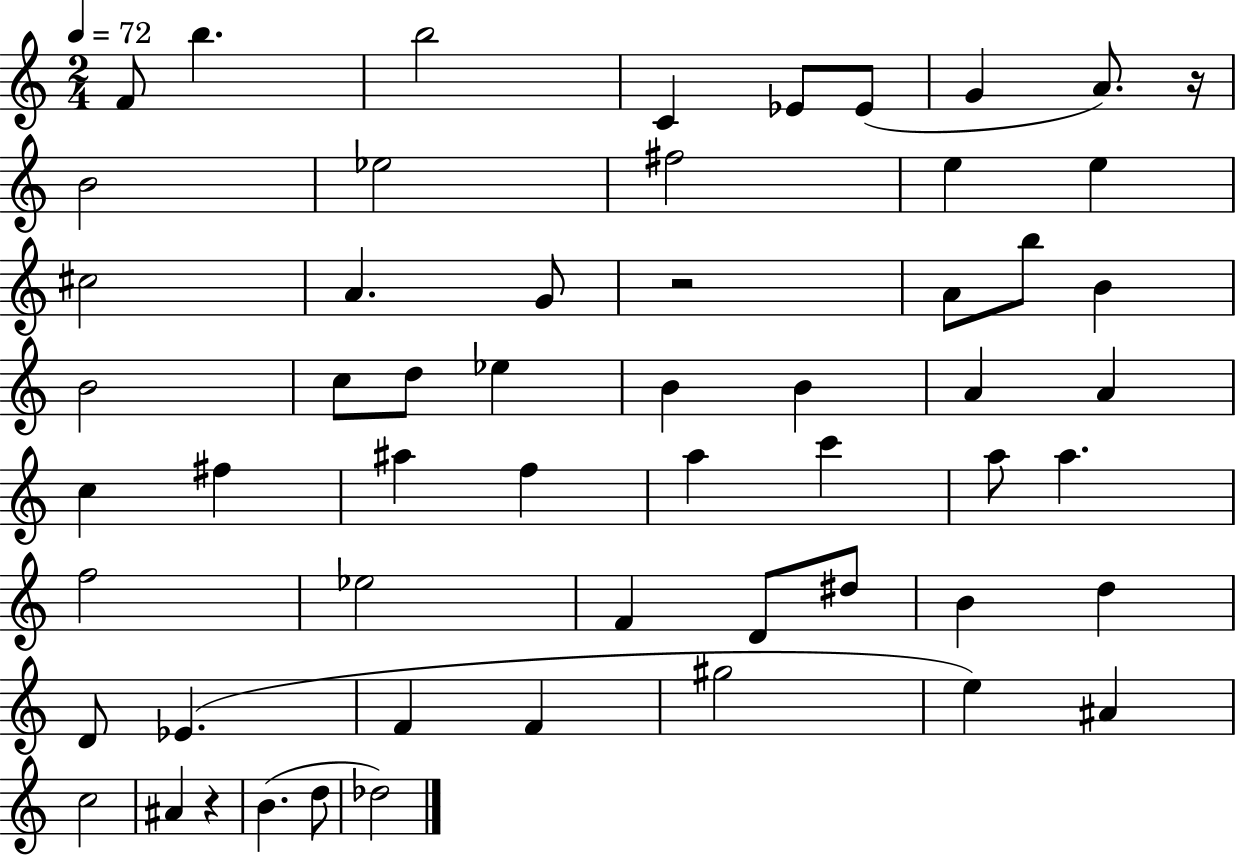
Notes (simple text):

F4/e B5/q. B5/h C4/q Eb4/e Eb4/e G4/q A4/e. R/s B4/h Eb5/h F#5/h E5/q E5/q C#5/h A4/q. G4/e R/h A4/e B5/e B4/q B4/h C5/e D5/e Eb5/q B4/q B4/q A4/q A4/q C5/q F#5/q A#5/q F5/q A5/q C6/q A5/e A5/q. F5/h Eb5/h F4/q D4/e D#5/e B4/q D5/q D4/e Eb4/q. F4/q F4/q G#5/h E5/q A#4/q C5/h A#4/q R/q B4/q. D5/e Db5/h